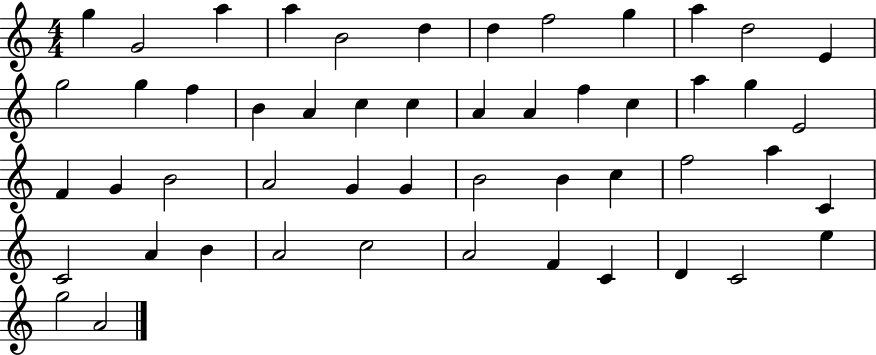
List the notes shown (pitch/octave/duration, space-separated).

G5/q G4/h A5/q A5/q B4/h D5/q D5/q F5/h G5/q A5/q D5/h E4/q G5/h G5/q F5/q B4/q A4/q C5/q C5/q A4/q A4/q F5/q C5/q A5/q G5/q E4/h F4/q G4/q B4/h A4/h G4/q G4/q B4/h B4/q C5/q F5/h A5/q C4/q C4/h A4/q B4/q A4/h C5/h A4/h F4/q C4/q D4/q C4/h E5/q G5/h A4/h